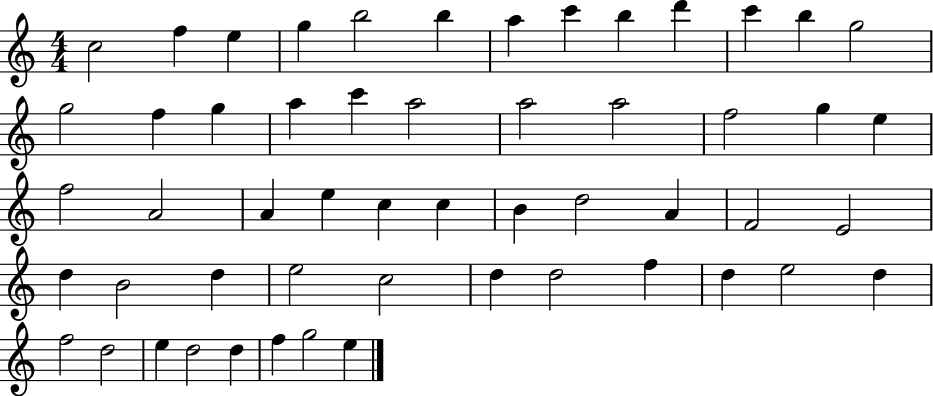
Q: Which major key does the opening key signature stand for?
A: C major